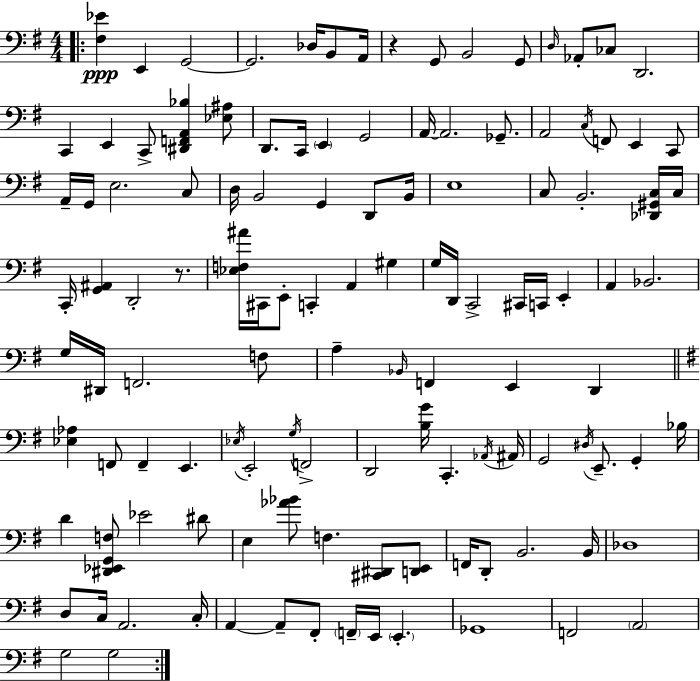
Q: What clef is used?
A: bass